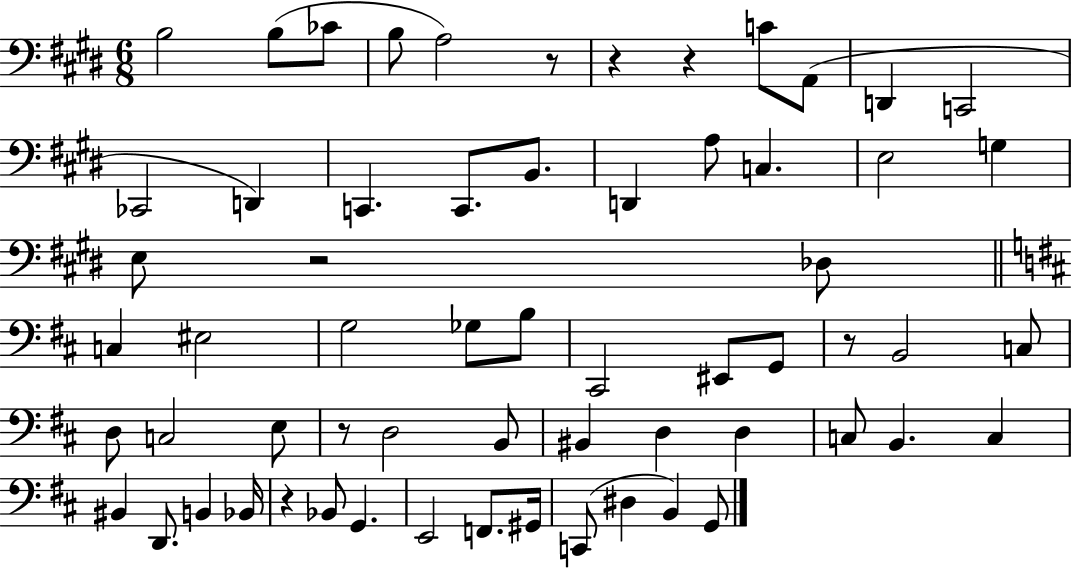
{
  \clef bass
  \numericTimeSignature
  \time 6/8
  \key e \major
  b2 b8( ces'8 | b8 a2) r8 | r4 r4 c'8 a,8( | d,4 c,2 | \break ces,2 d,4) | c,4. c,8. b,8. | d,4 a8 c4. | e2 g4 | \break e8 r2 des8 | \bar "||" \break \key d \major c4 eis2 | g2 ges8 b8 | cis,2 eis,8 g,8 | r8 b,2 c8 | \break d8 c2 e8 | r8 d2 b,8 | bis,4 d4 d4 | c8 b,4. c4 | \break bis,4 d,8. b,4 bes,16 | r4 bes,8 g,4. | e,2 f,8. gis,16 | c,8( dis4 b,4) g,8 | \break \bar "|."
}